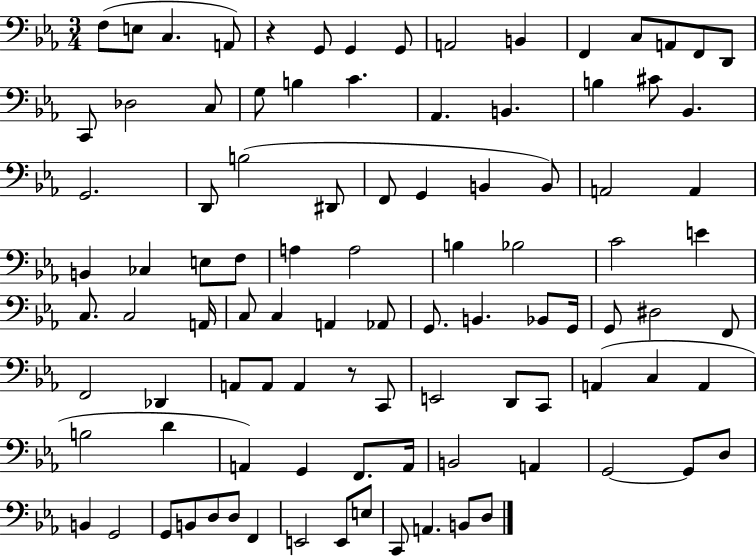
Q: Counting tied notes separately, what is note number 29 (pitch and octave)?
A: D#2